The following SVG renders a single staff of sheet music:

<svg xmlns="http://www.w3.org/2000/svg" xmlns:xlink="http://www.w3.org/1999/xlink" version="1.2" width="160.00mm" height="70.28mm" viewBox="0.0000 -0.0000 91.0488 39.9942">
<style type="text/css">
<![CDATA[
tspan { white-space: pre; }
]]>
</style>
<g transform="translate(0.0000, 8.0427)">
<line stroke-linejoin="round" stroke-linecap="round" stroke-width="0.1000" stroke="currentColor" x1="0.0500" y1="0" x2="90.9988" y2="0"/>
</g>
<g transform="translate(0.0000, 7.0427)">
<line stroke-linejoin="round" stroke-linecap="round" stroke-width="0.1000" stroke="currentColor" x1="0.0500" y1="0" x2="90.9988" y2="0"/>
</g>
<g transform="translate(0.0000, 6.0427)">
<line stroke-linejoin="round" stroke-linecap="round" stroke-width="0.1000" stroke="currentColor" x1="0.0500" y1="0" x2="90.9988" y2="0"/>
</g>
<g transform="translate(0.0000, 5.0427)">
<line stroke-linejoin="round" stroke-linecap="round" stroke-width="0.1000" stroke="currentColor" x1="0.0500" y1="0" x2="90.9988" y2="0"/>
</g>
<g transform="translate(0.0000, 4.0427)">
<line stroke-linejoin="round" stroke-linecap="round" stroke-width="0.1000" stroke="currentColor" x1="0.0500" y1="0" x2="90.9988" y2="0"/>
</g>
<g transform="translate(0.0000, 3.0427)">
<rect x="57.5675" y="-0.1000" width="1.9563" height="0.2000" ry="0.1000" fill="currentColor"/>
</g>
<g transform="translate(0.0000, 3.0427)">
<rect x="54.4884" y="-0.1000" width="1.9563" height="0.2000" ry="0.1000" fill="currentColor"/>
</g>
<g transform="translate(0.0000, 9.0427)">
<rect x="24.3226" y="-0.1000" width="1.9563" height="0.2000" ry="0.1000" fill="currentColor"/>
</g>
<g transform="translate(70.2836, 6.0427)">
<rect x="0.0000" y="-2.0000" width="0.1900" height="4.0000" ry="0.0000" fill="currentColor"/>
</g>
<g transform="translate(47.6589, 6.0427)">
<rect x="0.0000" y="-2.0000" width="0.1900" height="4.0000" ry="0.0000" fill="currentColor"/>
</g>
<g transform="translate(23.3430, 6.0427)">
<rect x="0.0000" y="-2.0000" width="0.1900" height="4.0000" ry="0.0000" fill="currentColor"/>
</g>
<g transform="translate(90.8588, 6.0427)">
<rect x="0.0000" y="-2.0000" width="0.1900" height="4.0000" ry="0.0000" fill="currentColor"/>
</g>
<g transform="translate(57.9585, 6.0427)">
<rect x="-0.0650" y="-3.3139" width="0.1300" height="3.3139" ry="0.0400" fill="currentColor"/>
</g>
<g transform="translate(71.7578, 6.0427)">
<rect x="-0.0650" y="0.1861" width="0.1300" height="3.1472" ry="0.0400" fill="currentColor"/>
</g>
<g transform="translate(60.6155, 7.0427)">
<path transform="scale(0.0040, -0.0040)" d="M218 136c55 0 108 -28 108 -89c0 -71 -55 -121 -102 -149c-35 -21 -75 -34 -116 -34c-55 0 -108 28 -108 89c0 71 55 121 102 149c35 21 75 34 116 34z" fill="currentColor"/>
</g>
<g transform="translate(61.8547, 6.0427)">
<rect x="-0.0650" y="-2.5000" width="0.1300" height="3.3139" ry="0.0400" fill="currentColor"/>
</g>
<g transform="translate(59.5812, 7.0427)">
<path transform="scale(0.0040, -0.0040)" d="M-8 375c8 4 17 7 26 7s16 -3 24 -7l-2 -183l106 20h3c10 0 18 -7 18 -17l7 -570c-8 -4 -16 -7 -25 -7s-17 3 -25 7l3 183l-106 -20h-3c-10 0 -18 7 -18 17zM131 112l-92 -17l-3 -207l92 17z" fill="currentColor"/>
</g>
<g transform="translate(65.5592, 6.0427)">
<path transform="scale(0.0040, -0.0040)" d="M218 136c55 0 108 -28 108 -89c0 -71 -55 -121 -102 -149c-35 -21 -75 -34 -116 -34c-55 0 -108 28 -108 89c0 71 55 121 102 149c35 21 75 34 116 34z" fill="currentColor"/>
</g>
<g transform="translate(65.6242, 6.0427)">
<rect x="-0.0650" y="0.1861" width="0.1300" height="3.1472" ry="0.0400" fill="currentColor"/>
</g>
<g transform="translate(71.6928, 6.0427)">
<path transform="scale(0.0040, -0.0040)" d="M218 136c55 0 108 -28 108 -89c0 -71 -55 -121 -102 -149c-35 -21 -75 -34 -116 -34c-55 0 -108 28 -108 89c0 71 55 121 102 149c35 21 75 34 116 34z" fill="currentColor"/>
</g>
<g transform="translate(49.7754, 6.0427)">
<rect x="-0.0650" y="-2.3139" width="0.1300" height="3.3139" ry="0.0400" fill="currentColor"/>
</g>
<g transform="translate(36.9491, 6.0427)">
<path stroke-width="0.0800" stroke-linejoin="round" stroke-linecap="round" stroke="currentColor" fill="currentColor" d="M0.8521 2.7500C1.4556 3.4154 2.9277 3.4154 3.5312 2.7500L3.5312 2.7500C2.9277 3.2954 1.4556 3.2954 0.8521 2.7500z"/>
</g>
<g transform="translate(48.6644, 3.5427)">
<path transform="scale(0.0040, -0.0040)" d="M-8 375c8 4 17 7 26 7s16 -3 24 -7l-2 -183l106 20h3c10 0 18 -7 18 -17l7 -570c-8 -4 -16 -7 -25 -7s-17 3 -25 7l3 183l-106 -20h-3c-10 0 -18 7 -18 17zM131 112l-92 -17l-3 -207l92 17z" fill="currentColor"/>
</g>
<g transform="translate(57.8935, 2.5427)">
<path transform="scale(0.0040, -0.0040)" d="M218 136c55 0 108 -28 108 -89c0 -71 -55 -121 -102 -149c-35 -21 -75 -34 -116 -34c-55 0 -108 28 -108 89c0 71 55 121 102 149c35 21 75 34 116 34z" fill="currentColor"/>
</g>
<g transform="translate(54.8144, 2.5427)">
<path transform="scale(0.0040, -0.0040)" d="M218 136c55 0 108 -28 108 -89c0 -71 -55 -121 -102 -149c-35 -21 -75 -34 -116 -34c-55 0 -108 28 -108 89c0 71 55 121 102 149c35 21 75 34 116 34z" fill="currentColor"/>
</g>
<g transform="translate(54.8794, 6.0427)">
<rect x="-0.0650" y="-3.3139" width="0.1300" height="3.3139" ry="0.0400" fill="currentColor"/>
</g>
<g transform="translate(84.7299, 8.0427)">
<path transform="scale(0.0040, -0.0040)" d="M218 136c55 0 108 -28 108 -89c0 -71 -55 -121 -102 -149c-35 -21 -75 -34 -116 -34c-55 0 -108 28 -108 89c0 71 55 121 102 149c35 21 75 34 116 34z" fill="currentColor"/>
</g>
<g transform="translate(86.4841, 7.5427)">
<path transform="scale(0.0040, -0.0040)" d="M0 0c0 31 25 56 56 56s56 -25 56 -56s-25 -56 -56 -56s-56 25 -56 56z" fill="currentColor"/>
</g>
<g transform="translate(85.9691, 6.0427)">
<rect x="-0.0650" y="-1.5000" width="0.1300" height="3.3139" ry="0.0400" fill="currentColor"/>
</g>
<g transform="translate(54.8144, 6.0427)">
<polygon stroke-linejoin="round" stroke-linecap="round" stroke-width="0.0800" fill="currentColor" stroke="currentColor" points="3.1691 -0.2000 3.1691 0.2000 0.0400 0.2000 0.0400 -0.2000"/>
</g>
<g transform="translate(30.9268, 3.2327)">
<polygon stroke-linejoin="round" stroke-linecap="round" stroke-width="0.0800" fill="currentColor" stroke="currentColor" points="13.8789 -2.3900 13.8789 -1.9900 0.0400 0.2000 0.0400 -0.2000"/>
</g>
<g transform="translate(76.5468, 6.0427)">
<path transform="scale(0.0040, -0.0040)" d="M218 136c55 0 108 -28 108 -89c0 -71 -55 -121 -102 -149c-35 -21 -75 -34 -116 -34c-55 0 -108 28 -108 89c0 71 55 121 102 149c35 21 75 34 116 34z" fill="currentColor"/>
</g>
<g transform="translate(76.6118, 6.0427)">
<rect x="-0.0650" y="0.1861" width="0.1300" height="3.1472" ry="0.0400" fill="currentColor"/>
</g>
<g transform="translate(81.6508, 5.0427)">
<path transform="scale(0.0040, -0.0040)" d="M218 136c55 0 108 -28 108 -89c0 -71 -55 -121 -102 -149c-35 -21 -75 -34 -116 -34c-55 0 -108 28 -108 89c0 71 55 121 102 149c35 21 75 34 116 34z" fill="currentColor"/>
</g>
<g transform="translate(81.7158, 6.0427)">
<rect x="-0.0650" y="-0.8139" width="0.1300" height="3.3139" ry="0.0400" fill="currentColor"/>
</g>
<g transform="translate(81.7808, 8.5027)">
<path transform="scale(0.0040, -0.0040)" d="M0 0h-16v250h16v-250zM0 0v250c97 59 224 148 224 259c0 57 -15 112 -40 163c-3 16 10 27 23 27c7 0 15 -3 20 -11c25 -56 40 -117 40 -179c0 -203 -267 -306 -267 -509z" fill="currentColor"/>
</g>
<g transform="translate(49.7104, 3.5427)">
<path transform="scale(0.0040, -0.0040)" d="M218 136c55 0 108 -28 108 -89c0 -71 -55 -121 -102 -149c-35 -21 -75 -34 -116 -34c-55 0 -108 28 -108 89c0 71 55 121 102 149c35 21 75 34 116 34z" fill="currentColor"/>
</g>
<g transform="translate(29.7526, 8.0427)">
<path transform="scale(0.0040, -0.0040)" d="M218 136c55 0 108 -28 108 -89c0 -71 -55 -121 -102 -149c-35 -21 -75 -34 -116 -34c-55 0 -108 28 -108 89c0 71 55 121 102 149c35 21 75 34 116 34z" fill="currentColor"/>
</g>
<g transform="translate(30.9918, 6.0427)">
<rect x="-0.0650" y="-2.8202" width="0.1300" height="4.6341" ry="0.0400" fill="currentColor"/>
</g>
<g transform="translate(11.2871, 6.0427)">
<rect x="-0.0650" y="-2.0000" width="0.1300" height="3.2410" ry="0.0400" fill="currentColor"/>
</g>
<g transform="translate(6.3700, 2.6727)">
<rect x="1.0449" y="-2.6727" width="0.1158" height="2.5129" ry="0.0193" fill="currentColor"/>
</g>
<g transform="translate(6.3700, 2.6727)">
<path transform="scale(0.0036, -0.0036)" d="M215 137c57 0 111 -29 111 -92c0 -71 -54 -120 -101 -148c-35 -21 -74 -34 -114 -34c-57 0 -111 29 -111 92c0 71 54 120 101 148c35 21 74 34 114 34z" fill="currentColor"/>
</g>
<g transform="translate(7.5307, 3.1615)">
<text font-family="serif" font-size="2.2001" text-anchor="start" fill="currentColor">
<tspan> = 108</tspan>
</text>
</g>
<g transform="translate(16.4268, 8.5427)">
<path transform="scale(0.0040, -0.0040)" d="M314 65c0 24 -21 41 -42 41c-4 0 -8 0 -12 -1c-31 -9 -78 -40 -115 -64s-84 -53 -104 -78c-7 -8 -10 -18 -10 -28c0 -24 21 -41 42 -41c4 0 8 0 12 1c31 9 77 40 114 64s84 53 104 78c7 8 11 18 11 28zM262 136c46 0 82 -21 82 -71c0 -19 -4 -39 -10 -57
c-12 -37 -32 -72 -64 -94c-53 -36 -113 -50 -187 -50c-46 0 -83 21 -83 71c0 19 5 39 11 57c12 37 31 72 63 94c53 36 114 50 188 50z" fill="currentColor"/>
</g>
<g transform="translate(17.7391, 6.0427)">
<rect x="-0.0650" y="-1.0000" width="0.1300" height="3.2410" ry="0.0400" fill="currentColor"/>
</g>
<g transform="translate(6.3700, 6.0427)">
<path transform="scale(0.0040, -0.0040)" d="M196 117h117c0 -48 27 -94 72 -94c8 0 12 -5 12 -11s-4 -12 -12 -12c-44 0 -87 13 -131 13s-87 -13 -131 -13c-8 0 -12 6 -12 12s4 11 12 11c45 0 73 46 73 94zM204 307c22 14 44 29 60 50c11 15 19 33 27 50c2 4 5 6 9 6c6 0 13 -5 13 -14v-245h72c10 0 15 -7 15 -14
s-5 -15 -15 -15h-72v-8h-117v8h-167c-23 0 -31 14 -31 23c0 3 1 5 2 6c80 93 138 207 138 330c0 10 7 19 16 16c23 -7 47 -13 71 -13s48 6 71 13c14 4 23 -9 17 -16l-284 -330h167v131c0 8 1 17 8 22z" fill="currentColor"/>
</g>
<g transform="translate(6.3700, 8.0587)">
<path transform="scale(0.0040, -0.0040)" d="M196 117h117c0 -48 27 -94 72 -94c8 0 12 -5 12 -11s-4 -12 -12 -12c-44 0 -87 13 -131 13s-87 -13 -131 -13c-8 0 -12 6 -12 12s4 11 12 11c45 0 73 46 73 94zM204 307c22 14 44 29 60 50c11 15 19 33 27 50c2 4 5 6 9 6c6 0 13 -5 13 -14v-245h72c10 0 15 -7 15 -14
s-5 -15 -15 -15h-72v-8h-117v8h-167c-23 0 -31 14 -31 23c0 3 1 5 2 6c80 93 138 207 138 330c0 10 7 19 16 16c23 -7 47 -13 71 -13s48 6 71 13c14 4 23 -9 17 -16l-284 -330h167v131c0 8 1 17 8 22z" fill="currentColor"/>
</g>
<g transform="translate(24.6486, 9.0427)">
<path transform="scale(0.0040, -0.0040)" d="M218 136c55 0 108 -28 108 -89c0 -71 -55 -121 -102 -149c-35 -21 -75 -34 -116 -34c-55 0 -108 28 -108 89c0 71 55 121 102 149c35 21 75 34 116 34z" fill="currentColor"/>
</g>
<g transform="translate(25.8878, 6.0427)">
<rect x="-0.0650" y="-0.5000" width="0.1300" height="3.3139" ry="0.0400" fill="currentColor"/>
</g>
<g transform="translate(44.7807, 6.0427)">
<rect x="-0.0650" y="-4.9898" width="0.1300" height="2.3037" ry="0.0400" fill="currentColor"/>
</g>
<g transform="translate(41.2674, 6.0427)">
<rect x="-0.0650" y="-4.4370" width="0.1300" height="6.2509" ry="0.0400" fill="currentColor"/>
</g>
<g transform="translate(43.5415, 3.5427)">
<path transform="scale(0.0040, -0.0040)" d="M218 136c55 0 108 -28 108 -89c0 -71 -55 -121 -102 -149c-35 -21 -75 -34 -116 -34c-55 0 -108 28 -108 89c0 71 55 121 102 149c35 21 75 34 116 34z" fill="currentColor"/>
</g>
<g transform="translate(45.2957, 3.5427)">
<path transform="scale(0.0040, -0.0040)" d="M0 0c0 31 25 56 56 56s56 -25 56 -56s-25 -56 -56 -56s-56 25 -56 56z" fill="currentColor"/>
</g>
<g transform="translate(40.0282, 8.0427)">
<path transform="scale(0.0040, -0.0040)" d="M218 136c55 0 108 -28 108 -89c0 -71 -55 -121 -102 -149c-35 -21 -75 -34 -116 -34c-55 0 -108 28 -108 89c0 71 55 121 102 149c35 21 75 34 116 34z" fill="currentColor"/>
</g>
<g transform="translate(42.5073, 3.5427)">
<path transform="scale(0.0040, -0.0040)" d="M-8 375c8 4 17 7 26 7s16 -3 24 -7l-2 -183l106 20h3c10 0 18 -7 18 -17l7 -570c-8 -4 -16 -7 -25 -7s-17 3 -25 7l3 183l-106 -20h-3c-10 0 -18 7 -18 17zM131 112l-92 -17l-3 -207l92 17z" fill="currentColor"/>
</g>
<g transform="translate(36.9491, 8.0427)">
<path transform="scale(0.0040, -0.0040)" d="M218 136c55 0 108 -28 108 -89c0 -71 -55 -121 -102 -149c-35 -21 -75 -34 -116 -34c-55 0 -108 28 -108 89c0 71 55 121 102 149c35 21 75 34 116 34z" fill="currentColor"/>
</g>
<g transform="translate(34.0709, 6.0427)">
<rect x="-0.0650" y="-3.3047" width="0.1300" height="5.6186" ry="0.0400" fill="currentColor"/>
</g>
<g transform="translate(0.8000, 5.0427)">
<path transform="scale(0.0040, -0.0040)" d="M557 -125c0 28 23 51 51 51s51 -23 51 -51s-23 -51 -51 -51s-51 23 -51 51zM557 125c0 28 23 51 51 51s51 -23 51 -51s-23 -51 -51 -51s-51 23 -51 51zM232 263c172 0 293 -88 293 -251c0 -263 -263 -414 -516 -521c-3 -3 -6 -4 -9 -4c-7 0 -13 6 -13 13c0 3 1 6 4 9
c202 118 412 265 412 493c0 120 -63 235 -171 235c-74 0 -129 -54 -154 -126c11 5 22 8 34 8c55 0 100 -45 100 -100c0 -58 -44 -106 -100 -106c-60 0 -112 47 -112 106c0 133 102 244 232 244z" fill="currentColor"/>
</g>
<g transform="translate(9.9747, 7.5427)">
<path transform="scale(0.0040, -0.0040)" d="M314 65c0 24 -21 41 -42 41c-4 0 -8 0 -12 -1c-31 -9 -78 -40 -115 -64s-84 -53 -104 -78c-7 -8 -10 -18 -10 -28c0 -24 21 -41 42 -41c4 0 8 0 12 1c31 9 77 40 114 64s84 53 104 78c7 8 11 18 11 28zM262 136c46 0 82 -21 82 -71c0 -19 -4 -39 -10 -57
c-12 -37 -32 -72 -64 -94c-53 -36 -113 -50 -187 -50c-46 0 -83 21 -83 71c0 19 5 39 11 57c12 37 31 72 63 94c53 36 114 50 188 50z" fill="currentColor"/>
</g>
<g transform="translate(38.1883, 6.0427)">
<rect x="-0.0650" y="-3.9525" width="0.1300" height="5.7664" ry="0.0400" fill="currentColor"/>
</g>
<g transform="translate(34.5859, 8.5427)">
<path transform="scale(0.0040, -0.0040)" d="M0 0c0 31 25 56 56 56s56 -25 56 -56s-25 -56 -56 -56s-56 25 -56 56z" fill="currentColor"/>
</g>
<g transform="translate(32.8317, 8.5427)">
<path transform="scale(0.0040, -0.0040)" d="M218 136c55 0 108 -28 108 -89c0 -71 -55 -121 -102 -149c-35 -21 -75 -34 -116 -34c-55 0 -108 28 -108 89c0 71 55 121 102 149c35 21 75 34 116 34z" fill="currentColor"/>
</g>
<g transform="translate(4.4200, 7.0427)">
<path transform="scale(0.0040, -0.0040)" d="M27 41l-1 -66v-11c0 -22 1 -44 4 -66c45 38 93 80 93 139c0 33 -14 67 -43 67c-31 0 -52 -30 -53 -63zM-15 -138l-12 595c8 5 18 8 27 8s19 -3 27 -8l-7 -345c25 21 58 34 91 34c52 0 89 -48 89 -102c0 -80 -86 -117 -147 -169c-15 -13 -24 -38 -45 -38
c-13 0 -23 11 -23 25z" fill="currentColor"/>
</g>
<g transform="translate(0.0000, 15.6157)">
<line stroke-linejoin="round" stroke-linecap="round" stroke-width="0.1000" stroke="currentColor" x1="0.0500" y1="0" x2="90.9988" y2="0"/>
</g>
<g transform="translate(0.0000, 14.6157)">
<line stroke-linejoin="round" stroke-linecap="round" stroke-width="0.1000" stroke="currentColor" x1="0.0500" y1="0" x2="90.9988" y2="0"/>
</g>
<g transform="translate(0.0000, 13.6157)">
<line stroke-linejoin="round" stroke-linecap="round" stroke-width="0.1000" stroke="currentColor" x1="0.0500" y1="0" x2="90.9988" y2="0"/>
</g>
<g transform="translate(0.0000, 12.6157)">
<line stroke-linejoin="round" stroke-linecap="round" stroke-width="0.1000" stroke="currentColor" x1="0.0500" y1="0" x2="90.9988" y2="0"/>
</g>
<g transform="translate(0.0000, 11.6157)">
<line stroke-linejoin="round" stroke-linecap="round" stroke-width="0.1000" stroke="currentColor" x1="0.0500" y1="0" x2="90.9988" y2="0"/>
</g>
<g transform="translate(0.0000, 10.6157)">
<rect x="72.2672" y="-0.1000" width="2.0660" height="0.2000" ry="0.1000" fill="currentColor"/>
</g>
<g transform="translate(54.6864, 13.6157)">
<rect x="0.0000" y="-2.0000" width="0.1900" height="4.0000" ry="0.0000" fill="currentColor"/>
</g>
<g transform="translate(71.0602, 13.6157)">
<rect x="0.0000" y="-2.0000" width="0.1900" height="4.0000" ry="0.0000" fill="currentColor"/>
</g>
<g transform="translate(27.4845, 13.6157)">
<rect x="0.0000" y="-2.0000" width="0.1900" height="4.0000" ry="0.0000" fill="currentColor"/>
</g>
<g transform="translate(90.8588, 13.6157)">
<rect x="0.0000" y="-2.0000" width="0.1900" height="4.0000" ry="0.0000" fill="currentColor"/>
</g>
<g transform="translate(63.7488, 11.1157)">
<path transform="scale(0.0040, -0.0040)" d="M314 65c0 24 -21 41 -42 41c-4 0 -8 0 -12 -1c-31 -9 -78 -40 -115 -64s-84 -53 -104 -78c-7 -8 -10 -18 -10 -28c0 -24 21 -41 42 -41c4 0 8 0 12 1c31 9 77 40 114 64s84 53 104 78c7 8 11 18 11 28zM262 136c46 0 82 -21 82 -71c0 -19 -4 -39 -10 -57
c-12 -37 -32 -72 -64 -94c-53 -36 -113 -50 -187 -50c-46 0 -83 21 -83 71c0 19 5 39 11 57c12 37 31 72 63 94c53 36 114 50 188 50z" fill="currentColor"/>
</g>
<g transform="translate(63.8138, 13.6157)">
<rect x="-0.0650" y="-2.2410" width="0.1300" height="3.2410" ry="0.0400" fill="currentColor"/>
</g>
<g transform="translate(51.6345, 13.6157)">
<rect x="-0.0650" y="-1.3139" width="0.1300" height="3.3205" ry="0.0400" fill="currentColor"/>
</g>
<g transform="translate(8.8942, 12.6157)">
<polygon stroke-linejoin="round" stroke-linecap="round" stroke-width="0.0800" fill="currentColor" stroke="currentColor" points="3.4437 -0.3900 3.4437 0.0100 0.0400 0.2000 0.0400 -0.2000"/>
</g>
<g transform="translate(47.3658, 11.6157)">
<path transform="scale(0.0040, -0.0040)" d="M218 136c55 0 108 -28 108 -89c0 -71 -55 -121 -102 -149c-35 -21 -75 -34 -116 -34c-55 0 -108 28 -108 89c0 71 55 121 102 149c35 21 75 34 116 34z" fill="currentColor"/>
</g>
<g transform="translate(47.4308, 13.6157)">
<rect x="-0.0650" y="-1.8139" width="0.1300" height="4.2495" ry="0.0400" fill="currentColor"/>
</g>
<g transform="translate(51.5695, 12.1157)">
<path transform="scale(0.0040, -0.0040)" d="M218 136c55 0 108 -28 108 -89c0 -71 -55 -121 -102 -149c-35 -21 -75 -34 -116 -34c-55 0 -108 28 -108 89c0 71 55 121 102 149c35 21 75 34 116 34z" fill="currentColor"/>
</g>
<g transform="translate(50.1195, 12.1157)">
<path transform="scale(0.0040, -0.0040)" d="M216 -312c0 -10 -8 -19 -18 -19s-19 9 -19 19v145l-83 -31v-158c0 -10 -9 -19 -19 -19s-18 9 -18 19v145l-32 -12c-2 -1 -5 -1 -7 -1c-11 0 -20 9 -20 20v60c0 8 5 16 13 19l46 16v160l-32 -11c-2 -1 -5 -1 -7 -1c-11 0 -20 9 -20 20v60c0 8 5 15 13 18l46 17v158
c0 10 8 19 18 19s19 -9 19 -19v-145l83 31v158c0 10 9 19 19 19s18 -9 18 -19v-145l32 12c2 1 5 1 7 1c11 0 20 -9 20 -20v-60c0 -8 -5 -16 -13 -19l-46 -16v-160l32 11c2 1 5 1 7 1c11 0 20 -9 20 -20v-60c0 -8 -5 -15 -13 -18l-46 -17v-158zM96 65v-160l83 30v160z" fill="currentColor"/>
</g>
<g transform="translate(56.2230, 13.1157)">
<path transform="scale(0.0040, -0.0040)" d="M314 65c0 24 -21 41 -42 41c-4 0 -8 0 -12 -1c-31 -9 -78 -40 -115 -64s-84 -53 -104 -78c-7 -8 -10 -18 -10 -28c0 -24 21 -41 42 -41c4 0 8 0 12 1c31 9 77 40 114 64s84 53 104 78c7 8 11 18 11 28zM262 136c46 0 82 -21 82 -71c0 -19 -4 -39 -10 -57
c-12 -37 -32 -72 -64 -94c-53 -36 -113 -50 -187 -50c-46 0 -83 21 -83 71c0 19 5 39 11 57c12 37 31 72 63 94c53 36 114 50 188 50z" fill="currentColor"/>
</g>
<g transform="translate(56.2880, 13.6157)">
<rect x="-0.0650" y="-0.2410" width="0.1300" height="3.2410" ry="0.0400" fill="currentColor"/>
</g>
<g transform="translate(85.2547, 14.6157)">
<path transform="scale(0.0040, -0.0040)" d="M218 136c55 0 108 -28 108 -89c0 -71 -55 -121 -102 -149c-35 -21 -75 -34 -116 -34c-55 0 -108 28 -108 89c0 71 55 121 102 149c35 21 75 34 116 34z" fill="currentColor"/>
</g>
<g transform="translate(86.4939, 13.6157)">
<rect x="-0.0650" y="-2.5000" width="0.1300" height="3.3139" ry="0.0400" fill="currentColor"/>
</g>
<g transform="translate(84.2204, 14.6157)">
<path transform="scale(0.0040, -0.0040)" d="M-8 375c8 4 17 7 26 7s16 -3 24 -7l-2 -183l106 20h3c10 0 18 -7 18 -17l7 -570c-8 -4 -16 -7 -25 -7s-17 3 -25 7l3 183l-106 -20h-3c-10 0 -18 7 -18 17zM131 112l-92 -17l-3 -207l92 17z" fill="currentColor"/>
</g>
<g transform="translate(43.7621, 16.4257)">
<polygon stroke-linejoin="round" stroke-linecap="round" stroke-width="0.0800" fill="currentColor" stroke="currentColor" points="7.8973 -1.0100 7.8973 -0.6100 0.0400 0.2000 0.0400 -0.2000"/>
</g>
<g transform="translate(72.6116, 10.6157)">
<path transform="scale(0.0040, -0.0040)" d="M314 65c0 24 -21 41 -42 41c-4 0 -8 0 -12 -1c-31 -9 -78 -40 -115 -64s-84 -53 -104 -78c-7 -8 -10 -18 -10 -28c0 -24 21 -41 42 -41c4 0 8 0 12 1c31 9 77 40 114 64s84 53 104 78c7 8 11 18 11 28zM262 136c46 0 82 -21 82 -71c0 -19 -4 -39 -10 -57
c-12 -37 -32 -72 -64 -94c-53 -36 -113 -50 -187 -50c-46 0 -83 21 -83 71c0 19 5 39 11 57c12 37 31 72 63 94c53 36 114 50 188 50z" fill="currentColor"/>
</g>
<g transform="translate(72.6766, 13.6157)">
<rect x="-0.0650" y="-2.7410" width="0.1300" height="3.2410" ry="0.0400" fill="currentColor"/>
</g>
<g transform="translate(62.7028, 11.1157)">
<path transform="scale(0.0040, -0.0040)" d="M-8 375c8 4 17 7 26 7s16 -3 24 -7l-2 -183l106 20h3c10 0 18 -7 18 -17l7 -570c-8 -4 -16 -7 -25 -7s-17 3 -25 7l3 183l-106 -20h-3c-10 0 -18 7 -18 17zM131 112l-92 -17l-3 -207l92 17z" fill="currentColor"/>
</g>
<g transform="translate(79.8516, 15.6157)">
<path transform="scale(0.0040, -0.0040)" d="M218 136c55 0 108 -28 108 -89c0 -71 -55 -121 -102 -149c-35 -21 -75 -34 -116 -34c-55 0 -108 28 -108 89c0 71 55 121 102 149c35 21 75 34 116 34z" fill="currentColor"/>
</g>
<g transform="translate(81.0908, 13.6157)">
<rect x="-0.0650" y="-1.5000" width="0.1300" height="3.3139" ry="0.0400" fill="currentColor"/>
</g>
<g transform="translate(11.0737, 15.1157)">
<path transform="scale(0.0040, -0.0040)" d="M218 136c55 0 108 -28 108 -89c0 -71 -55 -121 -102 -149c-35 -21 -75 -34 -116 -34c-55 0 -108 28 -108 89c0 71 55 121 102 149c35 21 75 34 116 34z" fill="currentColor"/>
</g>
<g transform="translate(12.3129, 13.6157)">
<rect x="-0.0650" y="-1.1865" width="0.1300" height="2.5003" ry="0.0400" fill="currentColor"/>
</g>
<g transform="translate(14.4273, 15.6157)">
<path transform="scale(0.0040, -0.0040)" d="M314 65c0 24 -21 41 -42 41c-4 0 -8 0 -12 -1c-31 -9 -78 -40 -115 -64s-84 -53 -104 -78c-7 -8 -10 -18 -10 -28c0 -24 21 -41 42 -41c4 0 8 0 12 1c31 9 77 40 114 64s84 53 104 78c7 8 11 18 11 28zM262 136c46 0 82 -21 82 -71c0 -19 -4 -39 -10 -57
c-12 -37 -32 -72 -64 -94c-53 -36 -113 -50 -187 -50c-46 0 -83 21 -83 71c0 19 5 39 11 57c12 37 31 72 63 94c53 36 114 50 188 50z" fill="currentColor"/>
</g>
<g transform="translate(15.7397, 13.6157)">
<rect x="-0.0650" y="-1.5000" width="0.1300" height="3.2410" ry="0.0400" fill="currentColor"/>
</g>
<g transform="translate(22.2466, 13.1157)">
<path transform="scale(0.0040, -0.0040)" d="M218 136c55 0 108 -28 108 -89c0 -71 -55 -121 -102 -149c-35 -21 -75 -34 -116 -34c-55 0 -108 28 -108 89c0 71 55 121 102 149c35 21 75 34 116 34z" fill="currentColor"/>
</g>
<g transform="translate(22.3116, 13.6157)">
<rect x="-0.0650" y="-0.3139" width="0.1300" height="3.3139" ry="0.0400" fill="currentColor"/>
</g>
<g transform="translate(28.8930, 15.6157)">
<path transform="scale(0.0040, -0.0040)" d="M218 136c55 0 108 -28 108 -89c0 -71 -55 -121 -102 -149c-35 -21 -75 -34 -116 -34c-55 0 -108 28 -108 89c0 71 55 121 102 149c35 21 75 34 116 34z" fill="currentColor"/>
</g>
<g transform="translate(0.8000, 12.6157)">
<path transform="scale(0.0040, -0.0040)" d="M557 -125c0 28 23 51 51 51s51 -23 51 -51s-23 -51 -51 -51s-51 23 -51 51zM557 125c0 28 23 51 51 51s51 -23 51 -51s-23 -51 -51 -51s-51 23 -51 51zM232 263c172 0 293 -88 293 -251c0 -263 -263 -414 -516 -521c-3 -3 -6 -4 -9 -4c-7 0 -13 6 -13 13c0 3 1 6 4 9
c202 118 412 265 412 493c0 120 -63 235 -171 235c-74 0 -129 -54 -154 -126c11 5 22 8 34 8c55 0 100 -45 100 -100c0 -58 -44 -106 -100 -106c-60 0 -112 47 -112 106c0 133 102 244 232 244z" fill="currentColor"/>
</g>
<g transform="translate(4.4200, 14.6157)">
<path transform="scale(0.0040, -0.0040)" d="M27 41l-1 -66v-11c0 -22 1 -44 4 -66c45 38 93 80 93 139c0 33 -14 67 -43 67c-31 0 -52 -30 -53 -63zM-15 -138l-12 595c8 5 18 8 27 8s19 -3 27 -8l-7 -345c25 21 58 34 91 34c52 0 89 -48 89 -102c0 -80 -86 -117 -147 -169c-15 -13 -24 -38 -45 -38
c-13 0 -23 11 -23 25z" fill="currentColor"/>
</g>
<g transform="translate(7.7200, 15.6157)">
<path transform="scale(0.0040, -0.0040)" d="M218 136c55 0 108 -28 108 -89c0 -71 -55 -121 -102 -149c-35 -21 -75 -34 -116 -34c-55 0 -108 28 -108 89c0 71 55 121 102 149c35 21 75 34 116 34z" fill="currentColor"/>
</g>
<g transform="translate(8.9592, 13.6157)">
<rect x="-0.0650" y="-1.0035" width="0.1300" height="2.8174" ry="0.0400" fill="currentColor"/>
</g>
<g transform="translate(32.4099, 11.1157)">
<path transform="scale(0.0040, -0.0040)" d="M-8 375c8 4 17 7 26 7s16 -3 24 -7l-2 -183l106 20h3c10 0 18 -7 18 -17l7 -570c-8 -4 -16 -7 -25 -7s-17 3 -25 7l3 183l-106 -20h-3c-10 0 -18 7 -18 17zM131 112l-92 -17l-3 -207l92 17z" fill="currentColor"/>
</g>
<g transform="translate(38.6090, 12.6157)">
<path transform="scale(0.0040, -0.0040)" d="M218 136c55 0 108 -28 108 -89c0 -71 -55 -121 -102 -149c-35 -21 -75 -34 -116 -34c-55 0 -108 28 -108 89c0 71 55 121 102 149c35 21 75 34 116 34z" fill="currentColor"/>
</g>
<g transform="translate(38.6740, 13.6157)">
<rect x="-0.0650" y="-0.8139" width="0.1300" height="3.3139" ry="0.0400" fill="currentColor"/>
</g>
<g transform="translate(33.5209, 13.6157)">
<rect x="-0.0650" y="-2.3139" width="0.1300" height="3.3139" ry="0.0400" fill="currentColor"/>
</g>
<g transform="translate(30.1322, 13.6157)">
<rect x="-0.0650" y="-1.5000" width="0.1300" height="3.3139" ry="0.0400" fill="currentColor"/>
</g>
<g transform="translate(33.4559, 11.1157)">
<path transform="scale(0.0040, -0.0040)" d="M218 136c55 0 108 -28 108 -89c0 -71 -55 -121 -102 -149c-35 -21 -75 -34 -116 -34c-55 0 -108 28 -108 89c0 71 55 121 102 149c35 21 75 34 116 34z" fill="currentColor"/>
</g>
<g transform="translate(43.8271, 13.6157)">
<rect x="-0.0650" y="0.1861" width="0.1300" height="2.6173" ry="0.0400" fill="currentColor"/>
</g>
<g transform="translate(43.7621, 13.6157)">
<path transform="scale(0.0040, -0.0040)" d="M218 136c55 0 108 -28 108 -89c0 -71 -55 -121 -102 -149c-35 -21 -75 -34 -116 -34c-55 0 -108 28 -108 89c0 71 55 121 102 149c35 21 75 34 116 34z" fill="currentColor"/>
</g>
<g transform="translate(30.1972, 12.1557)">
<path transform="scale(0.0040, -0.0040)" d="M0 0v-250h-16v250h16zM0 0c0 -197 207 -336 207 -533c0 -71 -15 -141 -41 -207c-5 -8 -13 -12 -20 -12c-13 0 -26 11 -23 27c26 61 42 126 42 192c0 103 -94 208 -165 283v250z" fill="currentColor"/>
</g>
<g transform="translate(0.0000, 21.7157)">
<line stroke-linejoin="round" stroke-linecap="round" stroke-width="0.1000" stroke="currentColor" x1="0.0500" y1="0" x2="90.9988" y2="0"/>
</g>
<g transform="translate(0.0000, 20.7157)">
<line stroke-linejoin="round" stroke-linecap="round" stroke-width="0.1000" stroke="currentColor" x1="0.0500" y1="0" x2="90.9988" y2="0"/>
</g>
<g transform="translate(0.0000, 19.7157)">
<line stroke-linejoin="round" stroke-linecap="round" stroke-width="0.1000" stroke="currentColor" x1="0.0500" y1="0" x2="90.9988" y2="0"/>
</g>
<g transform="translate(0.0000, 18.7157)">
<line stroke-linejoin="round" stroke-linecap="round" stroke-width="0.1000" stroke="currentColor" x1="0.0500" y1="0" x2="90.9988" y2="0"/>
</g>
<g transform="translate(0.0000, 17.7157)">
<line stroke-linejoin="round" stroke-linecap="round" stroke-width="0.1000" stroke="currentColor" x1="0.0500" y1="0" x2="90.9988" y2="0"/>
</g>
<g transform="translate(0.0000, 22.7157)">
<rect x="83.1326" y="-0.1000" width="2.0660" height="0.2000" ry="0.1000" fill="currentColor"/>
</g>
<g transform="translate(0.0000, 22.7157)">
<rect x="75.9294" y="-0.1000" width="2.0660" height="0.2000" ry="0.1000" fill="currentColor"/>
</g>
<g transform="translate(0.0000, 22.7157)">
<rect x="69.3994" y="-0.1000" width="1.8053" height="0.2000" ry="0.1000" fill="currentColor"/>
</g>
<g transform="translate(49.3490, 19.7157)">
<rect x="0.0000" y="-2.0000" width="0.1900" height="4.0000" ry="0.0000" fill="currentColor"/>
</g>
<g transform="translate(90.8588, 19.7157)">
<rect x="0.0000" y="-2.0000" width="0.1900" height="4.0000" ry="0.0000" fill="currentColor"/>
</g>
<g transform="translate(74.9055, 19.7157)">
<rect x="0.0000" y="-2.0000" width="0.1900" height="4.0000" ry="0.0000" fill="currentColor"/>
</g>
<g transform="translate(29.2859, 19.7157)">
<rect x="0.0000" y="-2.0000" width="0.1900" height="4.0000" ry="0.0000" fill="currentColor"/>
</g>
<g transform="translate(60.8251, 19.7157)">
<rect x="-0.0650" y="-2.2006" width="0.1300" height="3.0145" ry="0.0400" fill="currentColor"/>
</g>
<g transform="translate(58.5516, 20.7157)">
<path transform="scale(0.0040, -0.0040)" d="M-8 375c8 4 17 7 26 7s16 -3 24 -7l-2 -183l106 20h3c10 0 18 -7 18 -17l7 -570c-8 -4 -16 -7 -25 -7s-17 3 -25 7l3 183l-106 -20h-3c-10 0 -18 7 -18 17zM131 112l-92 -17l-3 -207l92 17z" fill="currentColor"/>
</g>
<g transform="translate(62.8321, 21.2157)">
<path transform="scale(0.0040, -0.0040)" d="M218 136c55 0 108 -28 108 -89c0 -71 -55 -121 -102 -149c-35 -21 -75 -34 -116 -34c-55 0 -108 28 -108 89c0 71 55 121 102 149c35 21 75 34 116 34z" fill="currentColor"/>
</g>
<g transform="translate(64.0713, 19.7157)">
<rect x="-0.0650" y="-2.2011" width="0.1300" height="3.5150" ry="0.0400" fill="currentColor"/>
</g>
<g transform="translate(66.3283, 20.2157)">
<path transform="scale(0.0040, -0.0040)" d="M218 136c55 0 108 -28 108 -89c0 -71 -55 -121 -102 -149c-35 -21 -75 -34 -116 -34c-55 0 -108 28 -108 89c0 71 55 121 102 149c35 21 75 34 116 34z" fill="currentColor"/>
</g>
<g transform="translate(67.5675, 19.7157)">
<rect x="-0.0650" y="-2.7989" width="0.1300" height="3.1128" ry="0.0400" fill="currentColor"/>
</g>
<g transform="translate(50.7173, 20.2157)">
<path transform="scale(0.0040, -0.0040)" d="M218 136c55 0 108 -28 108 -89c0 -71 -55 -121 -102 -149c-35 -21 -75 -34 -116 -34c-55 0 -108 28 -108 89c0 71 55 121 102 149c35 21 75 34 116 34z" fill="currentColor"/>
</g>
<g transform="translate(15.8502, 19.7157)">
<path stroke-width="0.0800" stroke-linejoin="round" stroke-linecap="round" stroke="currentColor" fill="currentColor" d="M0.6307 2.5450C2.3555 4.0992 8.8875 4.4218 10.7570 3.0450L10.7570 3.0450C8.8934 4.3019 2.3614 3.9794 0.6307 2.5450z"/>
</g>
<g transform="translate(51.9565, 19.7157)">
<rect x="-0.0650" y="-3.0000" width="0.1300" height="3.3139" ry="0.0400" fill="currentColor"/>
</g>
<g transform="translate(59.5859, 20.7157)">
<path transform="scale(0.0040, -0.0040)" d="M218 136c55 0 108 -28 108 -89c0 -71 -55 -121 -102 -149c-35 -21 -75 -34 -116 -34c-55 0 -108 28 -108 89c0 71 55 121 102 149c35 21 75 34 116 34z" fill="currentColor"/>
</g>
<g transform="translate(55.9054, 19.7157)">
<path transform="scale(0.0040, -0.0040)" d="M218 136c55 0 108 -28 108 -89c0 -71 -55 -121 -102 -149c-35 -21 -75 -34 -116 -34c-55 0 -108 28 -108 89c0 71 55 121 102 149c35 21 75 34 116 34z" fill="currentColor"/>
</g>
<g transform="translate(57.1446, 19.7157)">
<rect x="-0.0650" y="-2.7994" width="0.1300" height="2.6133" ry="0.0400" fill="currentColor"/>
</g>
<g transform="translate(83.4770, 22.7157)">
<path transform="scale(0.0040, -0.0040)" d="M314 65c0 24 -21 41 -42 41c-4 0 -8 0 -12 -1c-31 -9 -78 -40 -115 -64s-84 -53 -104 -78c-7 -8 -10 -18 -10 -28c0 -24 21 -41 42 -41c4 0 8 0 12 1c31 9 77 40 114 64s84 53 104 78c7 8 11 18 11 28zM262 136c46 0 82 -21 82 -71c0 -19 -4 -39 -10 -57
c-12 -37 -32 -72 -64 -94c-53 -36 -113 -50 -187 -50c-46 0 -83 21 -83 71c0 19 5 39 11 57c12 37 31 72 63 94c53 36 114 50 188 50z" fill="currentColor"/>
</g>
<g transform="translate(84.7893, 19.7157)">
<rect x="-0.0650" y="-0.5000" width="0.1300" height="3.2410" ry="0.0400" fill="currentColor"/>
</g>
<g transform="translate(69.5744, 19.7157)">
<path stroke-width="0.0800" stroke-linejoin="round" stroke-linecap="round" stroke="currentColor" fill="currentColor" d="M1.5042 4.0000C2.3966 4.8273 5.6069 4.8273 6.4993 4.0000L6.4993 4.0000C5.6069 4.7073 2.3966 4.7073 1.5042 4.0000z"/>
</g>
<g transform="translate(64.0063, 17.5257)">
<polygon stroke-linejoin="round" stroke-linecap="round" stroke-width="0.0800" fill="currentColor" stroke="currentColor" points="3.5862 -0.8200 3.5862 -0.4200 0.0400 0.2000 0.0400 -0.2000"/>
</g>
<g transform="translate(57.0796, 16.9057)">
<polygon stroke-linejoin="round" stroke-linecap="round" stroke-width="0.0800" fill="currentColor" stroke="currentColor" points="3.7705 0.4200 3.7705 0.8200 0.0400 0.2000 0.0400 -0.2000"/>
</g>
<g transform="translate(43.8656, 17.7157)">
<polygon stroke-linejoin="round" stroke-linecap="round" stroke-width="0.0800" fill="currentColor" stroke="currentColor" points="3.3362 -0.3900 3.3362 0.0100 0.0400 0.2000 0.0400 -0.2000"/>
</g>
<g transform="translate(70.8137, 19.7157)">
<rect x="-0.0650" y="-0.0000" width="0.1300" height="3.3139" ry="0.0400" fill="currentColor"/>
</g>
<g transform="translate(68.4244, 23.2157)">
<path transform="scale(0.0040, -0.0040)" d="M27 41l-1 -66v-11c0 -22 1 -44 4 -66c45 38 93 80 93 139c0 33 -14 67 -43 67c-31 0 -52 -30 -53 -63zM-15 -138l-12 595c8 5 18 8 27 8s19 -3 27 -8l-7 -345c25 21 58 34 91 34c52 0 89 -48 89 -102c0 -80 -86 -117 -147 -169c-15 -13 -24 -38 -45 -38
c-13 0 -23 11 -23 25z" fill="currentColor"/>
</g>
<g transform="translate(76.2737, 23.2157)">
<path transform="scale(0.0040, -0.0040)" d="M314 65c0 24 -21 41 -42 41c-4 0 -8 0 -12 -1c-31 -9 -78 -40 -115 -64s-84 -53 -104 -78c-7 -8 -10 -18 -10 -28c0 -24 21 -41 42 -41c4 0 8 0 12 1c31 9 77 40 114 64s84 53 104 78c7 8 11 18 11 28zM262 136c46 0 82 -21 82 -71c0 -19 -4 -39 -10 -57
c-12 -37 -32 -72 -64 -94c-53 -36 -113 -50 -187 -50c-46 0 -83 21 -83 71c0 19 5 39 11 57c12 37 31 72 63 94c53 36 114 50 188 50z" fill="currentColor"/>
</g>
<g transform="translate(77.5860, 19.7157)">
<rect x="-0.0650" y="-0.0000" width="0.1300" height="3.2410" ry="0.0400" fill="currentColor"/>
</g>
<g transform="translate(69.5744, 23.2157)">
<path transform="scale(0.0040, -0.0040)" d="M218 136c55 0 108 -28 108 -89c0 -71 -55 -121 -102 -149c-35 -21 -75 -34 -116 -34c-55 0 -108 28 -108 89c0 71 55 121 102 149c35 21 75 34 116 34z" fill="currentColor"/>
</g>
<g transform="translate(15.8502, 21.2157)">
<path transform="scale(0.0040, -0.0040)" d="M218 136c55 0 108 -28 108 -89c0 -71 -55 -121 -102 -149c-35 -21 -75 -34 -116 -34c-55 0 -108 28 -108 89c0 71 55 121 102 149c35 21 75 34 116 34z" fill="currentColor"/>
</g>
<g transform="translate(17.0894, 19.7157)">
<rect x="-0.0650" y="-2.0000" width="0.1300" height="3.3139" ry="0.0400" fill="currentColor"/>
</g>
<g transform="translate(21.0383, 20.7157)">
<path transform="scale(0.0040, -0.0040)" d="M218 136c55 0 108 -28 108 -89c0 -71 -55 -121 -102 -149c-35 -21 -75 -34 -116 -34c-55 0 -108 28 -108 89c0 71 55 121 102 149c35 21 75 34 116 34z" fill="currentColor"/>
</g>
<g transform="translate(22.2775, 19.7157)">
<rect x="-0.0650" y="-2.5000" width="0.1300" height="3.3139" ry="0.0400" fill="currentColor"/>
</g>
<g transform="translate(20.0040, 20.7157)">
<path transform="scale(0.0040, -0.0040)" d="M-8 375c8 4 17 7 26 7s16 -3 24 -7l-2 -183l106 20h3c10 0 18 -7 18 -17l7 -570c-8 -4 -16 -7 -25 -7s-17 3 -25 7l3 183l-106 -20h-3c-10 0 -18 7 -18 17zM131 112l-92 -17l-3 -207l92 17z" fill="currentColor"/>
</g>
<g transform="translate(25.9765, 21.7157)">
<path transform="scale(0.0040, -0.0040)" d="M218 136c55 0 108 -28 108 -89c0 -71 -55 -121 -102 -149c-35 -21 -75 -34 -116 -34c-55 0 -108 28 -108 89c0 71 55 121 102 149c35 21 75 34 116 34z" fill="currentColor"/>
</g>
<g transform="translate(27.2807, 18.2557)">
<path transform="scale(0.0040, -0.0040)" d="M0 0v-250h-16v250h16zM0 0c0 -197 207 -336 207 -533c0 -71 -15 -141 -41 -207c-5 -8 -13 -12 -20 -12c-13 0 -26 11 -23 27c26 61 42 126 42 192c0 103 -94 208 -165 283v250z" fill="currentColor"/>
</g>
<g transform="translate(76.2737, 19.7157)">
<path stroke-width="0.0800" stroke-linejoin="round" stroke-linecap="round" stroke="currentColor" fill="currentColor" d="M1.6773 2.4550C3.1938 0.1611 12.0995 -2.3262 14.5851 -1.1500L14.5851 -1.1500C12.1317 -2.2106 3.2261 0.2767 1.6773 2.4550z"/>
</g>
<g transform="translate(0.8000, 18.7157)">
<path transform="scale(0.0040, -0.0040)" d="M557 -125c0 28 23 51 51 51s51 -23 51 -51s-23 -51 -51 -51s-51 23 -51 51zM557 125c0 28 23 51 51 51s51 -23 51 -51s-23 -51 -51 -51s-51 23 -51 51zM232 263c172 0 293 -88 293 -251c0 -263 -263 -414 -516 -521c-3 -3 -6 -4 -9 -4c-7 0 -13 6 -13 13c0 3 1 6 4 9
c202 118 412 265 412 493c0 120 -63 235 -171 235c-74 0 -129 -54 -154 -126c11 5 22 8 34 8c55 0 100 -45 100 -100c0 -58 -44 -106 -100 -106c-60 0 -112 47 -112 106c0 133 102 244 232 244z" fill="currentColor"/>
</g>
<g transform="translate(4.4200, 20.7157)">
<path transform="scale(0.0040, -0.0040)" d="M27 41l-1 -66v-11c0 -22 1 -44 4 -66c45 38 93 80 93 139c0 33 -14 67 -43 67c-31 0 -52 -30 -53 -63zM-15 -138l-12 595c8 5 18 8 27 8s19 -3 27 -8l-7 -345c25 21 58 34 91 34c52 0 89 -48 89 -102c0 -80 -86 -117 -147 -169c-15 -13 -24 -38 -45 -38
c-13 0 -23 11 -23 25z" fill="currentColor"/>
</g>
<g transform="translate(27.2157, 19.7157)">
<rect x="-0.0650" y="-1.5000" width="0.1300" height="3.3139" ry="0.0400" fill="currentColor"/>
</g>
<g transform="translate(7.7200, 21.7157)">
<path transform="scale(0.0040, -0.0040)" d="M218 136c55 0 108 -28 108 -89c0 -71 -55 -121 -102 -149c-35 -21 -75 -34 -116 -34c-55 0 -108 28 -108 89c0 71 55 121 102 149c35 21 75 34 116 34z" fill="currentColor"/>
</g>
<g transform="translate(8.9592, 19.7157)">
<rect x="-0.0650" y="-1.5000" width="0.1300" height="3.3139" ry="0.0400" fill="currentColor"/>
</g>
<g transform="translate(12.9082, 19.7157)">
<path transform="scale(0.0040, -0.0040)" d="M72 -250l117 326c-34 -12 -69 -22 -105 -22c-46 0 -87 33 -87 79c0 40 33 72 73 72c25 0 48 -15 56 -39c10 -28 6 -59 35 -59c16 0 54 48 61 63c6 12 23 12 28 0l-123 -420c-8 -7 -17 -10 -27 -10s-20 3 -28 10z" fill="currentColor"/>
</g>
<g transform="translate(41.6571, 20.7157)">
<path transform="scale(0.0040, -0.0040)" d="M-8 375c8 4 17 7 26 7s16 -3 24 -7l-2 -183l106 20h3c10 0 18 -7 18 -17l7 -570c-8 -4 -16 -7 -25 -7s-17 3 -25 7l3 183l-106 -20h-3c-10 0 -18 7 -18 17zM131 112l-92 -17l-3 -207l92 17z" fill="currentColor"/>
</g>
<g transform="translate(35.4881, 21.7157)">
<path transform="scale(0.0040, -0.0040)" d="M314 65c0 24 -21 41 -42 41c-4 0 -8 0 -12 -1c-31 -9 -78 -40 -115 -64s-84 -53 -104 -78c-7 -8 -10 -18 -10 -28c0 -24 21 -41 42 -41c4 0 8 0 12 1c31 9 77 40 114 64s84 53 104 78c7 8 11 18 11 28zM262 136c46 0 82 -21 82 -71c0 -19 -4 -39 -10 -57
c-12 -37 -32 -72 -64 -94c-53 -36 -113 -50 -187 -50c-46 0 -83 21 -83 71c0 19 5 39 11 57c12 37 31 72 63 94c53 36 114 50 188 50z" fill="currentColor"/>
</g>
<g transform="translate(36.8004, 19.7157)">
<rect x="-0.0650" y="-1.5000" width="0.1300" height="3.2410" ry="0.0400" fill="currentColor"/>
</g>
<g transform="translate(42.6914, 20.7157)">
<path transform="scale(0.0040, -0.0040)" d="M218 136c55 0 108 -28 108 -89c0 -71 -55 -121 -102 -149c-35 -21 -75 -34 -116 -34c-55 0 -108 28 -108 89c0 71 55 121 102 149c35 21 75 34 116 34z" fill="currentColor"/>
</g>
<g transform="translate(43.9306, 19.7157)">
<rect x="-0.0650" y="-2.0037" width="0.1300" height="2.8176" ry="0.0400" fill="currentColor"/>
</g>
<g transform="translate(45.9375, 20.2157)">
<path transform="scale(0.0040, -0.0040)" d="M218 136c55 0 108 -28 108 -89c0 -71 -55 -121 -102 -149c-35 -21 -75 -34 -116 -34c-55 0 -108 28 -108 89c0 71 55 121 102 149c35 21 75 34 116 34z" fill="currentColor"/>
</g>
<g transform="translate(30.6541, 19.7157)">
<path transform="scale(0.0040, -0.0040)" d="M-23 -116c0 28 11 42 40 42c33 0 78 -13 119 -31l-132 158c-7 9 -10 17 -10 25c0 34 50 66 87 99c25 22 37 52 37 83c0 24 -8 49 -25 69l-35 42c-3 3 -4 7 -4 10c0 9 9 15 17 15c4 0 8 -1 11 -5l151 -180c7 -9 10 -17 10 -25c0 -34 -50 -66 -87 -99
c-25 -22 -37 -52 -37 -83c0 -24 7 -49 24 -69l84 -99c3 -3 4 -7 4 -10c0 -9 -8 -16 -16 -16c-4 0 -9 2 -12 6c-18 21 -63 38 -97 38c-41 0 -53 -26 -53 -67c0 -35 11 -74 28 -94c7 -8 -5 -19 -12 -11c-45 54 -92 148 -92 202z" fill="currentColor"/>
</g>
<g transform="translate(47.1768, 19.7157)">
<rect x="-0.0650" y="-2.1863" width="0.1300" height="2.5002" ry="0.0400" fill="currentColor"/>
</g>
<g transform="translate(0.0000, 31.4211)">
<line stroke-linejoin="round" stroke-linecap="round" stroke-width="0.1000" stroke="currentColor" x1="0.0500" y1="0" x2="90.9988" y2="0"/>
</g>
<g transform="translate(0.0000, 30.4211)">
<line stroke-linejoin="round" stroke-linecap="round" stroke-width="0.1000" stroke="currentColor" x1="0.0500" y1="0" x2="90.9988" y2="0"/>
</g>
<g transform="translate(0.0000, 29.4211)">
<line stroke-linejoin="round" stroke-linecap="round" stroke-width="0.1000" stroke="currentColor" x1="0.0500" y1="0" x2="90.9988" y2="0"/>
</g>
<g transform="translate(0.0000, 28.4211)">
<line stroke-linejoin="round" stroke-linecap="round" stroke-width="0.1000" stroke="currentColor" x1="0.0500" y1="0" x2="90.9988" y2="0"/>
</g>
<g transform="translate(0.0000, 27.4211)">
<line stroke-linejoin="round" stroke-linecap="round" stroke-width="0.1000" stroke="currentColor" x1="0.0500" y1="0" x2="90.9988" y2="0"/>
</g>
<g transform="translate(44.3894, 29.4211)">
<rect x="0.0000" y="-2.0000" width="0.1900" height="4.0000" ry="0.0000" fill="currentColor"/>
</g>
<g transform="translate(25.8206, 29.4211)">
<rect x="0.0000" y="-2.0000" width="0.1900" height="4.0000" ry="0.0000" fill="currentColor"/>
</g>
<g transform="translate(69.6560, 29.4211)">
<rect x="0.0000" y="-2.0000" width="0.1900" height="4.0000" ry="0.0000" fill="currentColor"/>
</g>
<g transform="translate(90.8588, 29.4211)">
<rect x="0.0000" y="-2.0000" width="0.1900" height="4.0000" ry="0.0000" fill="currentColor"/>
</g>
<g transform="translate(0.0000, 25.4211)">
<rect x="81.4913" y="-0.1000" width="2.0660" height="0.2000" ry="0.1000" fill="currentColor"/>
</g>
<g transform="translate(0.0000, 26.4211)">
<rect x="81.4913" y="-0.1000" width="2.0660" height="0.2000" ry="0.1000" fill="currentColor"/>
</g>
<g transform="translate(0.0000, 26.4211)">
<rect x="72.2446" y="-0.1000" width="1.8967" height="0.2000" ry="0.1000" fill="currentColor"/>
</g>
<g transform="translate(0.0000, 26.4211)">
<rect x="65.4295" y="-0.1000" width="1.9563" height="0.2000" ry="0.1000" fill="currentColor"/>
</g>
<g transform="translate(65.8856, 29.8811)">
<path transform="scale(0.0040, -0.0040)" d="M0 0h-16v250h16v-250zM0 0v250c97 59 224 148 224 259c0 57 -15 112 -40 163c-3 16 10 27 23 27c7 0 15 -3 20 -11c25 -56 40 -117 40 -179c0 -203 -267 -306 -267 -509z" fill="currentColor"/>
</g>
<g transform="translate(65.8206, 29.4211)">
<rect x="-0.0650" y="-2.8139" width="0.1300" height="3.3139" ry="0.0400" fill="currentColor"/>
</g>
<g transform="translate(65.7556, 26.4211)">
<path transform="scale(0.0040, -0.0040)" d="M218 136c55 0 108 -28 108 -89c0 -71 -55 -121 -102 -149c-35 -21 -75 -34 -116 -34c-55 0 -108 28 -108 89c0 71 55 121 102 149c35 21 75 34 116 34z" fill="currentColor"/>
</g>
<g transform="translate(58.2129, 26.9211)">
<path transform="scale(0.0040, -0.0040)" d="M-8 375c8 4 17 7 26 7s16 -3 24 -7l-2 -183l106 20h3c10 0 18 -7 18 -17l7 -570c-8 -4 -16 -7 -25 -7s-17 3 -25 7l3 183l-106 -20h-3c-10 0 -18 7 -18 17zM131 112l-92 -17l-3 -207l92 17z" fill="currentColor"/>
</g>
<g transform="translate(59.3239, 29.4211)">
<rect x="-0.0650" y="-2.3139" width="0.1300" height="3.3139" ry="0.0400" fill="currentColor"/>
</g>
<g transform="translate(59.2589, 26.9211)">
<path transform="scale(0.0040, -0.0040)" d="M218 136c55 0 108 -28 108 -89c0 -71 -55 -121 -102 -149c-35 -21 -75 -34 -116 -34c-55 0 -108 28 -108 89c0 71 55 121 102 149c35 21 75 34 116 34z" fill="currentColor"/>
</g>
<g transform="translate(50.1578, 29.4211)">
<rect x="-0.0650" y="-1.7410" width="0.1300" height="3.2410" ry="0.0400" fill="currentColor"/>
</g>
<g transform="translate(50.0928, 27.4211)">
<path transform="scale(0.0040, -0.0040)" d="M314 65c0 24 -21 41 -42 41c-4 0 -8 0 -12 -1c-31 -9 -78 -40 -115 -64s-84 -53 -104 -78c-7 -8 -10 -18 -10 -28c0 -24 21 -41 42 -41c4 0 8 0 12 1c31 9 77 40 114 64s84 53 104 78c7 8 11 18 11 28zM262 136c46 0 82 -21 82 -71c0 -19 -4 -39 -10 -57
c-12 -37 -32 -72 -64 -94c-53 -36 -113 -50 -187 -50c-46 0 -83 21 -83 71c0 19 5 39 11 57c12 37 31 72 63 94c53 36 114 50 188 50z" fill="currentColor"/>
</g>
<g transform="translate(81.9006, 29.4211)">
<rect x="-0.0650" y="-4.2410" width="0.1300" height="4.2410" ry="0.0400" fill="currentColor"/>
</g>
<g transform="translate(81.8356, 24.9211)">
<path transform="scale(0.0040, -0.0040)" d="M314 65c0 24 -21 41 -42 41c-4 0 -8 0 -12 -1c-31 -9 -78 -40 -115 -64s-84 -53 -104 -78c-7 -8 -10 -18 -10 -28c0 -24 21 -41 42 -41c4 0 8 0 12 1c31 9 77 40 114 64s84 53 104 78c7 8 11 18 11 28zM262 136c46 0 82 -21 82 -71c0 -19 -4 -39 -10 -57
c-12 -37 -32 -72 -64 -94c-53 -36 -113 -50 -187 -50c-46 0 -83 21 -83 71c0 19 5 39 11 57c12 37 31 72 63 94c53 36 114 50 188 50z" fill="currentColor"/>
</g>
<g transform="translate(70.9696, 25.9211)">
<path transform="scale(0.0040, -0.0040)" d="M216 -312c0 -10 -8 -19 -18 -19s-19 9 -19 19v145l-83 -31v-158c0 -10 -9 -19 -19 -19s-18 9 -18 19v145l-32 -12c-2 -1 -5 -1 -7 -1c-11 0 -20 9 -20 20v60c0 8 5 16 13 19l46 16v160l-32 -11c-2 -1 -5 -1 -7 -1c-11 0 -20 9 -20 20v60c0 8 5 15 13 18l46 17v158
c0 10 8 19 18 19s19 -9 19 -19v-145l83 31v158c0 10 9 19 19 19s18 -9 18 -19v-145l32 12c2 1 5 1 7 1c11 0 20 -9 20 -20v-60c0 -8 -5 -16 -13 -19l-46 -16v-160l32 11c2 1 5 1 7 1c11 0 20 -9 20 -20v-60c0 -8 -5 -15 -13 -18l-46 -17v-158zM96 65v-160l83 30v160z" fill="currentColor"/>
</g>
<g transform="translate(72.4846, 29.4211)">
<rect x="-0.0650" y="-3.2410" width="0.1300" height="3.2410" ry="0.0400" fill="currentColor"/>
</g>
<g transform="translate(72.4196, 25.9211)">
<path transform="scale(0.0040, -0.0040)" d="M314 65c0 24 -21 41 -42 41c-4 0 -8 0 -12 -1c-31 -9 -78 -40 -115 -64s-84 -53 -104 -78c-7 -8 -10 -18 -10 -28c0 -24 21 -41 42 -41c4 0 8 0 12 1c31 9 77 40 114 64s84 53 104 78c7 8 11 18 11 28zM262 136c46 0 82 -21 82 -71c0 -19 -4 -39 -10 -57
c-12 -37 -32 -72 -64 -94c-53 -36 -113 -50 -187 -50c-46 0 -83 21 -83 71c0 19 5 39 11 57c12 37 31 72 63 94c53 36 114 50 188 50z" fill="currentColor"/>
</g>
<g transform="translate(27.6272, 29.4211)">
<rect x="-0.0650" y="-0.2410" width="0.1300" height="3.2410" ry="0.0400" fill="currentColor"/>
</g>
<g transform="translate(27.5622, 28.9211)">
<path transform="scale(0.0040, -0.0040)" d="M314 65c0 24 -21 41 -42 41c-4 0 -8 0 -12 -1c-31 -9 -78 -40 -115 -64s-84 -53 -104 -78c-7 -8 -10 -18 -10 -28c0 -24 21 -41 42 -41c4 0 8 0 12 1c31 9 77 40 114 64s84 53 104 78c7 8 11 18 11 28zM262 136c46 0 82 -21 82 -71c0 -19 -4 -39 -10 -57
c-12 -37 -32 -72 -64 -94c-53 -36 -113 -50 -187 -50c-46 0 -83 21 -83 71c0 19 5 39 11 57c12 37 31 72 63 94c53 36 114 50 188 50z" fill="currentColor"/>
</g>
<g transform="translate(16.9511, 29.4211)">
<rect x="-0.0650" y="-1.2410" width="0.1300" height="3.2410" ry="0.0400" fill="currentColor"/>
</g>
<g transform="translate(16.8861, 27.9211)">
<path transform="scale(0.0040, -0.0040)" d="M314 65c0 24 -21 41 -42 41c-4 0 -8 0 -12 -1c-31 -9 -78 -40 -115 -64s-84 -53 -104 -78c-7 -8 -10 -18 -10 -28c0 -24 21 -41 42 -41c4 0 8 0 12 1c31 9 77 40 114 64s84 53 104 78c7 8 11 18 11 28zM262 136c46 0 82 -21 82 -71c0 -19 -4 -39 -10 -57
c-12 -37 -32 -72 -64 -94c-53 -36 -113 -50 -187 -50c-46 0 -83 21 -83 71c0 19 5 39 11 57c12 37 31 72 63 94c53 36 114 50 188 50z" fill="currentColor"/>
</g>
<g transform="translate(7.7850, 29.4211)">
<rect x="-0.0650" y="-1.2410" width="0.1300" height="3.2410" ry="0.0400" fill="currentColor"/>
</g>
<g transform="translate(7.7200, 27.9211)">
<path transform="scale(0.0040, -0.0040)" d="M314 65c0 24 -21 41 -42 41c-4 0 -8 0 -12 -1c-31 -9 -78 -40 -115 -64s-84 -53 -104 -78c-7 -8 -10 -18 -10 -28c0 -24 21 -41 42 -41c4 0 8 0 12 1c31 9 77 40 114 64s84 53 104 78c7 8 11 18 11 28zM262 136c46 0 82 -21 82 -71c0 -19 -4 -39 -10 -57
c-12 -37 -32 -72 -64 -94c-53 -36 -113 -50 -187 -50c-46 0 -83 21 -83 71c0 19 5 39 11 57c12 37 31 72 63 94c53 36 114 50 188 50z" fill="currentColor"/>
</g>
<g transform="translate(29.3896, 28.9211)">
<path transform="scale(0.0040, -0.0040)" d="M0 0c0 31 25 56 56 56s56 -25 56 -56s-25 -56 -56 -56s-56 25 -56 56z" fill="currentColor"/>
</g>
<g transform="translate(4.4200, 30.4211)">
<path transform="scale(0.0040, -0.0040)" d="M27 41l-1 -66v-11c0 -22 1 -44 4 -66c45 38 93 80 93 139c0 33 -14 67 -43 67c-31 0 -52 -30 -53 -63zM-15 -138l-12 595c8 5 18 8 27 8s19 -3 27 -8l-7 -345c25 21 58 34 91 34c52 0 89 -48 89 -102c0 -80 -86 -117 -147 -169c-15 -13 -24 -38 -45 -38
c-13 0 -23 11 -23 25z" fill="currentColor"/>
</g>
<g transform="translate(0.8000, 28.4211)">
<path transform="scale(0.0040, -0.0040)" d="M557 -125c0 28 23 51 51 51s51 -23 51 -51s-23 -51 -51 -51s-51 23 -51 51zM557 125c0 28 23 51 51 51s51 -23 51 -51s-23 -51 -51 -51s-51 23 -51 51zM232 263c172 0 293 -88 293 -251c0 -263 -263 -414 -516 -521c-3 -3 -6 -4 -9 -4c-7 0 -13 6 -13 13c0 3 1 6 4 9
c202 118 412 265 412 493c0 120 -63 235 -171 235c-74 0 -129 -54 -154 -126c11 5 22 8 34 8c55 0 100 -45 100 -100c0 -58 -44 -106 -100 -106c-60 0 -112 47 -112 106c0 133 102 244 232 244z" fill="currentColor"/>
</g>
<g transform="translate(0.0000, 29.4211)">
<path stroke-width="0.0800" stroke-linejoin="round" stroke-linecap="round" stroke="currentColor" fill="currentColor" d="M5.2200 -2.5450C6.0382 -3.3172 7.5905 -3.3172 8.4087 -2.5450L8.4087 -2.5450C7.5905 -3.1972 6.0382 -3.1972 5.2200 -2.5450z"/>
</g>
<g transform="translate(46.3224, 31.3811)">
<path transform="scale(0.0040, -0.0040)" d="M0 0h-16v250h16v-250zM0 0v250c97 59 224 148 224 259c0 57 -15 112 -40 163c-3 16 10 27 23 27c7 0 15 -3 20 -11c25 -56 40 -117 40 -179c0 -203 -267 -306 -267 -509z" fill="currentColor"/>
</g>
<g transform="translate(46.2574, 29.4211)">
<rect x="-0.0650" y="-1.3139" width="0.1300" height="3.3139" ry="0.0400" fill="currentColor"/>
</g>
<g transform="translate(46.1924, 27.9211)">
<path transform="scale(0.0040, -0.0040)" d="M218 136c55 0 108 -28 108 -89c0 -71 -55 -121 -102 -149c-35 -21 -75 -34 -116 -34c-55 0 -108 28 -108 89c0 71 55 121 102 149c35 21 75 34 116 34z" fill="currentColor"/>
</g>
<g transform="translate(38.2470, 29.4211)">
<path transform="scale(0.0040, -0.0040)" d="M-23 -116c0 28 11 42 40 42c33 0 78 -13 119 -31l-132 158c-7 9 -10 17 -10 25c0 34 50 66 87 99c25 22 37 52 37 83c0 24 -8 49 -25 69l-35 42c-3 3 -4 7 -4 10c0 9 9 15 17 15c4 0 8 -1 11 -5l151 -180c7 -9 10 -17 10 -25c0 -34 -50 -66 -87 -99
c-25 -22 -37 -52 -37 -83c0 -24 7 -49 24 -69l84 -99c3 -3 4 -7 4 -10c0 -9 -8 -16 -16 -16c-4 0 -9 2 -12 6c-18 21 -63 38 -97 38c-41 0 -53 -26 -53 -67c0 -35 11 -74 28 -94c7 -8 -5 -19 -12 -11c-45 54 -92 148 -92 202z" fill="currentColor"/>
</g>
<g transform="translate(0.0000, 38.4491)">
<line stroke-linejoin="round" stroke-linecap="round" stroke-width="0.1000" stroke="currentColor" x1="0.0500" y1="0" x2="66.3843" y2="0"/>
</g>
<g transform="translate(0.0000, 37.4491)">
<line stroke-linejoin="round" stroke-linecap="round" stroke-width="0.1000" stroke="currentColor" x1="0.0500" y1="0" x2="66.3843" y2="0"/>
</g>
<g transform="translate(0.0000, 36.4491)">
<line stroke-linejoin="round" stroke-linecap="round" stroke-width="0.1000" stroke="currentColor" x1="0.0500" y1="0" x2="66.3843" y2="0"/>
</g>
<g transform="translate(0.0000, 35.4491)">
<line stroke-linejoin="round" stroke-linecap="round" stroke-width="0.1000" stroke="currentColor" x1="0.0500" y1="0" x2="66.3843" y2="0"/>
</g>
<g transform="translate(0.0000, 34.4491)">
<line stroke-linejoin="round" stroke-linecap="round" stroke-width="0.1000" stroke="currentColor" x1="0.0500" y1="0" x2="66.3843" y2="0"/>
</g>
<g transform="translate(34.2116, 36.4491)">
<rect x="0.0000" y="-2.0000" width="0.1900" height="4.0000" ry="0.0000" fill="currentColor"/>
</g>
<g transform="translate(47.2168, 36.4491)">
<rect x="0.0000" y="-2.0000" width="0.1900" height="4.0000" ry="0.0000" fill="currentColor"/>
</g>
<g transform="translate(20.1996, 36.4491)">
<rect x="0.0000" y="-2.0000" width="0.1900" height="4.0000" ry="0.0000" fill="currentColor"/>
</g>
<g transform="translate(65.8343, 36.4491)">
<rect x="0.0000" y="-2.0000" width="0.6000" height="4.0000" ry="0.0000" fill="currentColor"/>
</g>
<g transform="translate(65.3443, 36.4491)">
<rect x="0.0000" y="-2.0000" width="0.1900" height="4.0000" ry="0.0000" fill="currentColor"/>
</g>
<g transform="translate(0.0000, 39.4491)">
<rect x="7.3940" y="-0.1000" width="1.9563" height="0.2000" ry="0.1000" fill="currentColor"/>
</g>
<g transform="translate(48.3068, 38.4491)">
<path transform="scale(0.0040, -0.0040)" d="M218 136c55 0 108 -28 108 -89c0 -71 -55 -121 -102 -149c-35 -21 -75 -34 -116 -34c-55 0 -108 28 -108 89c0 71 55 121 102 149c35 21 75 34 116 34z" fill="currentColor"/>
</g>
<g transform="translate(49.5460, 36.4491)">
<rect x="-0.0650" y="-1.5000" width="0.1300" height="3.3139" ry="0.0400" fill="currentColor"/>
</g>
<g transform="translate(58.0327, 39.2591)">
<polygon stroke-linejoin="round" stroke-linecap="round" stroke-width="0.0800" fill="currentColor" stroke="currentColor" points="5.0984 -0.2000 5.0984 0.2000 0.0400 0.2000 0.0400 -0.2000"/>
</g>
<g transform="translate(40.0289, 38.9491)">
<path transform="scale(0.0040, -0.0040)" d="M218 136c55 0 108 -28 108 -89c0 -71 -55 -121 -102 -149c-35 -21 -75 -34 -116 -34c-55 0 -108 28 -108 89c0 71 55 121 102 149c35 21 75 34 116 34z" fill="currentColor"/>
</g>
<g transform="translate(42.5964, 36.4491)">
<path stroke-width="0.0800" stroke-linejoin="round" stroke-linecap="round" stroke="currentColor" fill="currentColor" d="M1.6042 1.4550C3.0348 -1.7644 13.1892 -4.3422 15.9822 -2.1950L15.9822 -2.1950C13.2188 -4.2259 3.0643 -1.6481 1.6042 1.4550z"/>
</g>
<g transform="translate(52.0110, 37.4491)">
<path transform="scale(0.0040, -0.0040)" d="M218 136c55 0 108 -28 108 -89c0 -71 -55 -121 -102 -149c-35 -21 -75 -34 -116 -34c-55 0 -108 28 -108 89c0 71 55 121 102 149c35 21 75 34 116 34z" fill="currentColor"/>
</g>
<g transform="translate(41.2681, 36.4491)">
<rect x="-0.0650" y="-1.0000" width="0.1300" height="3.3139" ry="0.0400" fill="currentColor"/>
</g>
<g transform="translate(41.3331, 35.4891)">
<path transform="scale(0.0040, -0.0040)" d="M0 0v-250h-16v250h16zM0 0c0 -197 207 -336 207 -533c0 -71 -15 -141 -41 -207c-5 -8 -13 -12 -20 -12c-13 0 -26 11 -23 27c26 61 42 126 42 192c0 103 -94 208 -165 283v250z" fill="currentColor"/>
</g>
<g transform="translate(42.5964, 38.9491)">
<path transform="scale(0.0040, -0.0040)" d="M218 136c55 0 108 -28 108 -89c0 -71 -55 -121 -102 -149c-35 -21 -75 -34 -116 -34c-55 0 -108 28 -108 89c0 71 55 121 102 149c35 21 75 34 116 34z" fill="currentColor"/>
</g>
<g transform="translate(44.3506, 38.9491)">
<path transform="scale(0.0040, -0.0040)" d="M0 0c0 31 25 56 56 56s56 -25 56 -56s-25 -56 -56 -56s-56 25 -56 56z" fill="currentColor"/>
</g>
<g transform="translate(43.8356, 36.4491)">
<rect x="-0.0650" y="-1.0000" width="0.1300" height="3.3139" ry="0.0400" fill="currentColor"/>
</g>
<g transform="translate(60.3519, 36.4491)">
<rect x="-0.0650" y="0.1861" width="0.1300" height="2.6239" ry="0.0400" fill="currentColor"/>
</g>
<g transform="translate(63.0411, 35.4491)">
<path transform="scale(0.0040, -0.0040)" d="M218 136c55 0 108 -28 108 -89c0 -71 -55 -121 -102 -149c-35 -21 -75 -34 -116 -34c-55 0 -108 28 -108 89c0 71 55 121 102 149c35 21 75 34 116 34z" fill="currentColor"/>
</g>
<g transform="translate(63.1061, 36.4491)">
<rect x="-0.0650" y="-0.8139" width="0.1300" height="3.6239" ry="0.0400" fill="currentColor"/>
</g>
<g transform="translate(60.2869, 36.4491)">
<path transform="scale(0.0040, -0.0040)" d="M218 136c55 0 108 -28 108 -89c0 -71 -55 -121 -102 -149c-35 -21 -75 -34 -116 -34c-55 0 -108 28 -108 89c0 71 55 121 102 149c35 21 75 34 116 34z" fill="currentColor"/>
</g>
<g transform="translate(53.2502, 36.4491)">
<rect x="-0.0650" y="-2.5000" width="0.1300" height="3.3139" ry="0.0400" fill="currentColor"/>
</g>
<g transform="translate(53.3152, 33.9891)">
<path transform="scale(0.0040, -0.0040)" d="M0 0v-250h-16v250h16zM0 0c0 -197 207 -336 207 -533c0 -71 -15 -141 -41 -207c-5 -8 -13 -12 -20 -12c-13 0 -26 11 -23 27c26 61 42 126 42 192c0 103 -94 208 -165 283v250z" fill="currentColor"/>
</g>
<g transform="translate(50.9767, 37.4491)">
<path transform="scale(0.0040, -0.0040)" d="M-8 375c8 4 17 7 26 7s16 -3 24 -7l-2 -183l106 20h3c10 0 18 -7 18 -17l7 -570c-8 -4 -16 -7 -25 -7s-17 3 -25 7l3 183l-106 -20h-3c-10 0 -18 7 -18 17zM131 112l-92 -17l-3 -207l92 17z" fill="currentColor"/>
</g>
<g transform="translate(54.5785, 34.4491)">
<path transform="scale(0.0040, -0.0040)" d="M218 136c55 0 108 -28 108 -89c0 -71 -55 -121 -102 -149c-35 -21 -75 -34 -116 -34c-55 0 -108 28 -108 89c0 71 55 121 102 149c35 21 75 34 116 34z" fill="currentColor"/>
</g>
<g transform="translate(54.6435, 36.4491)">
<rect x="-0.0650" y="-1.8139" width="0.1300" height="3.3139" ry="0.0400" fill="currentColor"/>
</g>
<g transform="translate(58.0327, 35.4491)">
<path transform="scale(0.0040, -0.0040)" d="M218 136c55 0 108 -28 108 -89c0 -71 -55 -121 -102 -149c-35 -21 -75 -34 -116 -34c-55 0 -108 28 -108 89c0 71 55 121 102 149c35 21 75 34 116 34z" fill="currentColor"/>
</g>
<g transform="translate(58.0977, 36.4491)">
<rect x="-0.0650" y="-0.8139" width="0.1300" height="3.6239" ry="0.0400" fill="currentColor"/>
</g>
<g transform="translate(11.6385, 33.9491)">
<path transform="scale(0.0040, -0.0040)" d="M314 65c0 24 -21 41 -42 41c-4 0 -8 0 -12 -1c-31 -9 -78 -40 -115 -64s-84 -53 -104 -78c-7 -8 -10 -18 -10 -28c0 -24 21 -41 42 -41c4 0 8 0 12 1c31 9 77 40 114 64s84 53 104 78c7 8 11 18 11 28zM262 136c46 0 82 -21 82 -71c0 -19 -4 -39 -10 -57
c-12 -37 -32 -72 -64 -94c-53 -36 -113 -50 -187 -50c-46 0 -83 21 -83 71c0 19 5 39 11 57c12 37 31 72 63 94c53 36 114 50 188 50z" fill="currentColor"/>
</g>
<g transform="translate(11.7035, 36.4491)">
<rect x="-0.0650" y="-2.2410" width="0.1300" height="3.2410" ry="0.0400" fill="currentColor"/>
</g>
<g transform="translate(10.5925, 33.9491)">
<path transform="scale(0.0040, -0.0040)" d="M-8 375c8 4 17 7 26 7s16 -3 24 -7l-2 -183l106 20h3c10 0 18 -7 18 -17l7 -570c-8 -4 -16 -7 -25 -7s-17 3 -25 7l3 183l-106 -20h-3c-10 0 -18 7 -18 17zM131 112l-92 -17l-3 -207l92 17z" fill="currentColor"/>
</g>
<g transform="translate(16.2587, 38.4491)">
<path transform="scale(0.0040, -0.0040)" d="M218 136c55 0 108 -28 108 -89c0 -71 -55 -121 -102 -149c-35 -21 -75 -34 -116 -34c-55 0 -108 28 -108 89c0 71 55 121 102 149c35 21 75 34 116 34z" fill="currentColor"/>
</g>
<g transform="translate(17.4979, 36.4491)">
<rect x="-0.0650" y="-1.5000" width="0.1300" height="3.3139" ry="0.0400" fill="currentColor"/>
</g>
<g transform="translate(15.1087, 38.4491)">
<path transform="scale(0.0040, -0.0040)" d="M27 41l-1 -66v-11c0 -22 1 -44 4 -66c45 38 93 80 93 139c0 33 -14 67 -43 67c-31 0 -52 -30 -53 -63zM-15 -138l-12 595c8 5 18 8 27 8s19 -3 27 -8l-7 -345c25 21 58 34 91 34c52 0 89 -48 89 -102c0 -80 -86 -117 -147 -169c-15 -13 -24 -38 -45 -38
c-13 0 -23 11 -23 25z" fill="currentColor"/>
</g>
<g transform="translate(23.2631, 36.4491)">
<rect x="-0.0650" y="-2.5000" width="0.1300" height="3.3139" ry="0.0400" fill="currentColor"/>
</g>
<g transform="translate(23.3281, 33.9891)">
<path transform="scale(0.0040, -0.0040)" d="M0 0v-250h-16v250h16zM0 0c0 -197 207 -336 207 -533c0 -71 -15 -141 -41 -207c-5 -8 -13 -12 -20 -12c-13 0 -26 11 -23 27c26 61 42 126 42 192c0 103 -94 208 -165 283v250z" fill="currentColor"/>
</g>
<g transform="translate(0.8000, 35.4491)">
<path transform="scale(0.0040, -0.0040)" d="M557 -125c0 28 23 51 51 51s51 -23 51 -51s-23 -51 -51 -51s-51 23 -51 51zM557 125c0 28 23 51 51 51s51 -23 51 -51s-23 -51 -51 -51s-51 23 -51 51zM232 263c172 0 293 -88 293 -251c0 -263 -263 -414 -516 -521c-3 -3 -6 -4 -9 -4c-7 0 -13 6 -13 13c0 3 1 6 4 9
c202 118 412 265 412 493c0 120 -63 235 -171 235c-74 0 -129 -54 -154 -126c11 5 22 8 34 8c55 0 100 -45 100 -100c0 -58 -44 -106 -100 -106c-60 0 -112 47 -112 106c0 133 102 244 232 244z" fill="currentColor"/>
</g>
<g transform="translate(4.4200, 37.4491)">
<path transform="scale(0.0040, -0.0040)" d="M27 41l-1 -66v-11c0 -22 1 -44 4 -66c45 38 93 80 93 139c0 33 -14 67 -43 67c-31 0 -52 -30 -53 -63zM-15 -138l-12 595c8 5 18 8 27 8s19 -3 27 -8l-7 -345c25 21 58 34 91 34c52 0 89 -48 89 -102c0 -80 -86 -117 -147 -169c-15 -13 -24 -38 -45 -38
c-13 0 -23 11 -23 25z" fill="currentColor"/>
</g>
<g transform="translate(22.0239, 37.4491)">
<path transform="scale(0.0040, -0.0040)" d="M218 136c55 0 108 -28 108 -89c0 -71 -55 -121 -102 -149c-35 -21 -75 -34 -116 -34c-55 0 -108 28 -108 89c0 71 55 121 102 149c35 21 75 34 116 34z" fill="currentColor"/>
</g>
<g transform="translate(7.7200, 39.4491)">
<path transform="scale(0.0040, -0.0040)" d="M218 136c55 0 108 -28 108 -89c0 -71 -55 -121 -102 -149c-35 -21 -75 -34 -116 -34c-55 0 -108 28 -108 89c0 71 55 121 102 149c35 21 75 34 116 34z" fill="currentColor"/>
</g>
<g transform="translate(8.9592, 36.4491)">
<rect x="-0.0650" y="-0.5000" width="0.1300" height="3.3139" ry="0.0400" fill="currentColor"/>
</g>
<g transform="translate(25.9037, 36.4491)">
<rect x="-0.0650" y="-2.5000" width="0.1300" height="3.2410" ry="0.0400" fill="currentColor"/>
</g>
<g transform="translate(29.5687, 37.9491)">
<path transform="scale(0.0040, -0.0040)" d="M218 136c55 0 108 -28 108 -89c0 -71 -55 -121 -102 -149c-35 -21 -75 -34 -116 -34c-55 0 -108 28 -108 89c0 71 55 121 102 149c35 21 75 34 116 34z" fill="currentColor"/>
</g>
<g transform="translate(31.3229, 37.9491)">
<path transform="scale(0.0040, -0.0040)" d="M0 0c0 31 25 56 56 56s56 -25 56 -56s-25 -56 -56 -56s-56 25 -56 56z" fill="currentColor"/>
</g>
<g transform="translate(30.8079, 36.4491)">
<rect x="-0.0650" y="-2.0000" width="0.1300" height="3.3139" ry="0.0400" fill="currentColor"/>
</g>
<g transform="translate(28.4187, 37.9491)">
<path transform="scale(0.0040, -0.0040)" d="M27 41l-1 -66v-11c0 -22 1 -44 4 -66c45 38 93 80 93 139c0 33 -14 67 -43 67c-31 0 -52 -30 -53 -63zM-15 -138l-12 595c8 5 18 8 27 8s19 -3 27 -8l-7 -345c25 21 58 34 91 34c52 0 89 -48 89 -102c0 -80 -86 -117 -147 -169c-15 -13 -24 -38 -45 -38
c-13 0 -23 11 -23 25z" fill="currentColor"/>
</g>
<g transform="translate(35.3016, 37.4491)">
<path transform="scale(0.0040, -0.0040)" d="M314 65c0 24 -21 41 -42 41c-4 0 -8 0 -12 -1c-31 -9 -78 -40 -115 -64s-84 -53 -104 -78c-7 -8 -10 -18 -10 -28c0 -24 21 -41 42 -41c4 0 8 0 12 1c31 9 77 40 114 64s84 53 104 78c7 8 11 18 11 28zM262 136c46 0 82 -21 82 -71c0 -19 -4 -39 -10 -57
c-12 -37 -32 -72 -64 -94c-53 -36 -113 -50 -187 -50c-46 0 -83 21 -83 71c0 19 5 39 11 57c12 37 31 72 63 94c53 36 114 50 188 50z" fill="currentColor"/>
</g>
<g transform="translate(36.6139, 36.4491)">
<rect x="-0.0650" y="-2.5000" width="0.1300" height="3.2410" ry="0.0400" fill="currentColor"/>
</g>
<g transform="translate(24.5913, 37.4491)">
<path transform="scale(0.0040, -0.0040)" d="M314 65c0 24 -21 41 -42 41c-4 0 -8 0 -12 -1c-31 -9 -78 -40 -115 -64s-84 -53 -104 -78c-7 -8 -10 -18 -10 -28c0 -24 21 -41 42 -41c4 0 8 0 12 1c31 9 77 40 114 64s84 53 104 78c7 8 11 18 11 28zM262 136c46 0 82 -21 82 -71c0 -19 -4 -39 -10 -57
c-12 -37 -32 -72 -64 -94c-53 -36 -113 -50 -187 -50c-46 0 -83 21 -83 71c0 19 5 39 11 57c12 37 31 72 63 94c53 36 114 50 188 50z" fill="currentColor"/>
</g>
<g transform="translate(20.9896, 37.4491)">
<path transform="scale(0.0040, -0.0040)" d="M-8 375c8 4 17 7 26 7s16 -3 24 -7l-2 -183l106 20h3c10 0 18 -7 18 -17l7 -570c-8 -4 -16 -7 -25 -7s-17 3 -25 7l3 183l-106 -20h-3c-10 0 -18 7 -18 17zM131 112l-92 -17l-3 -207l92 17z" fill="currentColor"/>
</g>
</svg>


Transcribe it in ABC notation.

X:1
T:
M:4/4
L:1/8
Q:1/4=108
K:F clef=bass
A,,4 F,,4 | E,,2 G,, F,,3/2 G,,- G,, =B,3/2 | =B,2 D D =B,,2 D,2 | D,2 D,2 F, G,,3 |
G,, A,, G,,4 E,2 | G,, =B,2 F,2 D, A, ^G, | E,4 =B,4 | C4 G,,2 =B,,2 |
G,,2 z (A,,2 =B,,2 G,,) | z2 G,,4 =B,, C, | C,2 D, =B,, A,, C, _D,,2- | (_D,,4 E,,4 |
G,4) G,4 | E,6 z2 | G, A,4 =B,2 C | ^D4 F4 |
E,,2 =B,4 _G,,2 | =B,, =B,,4 _A,,3 | B,,4 F,, (F,,3 | G,,2 =B,, A,2 F,) D, F, |]